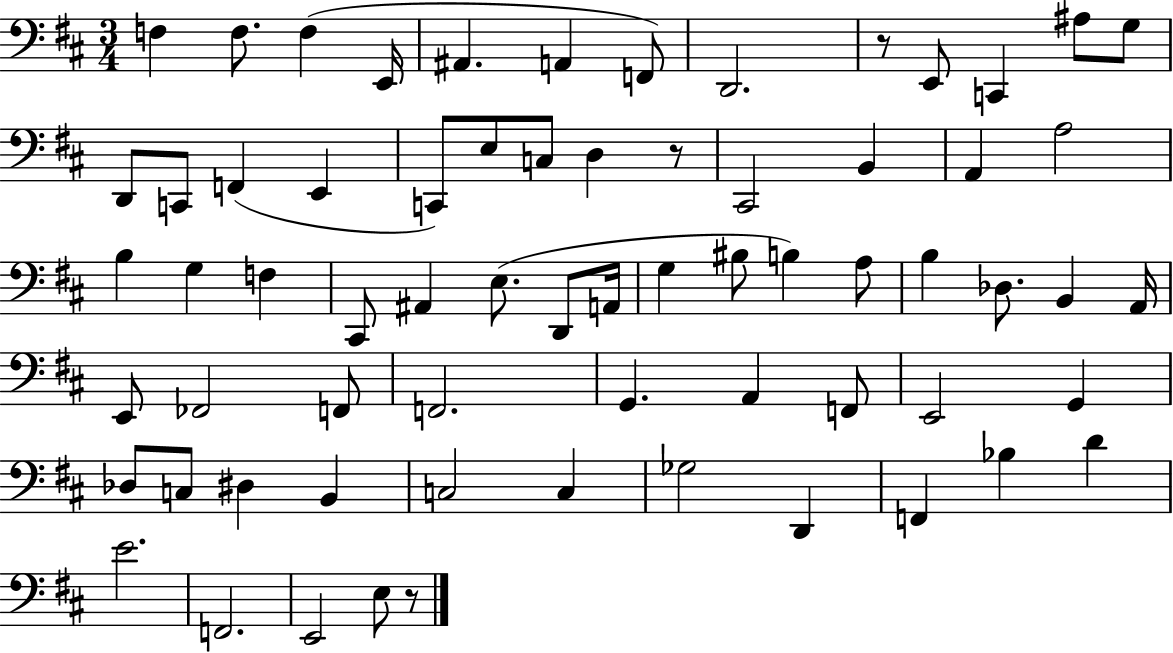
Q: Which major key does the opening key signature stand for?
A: D major